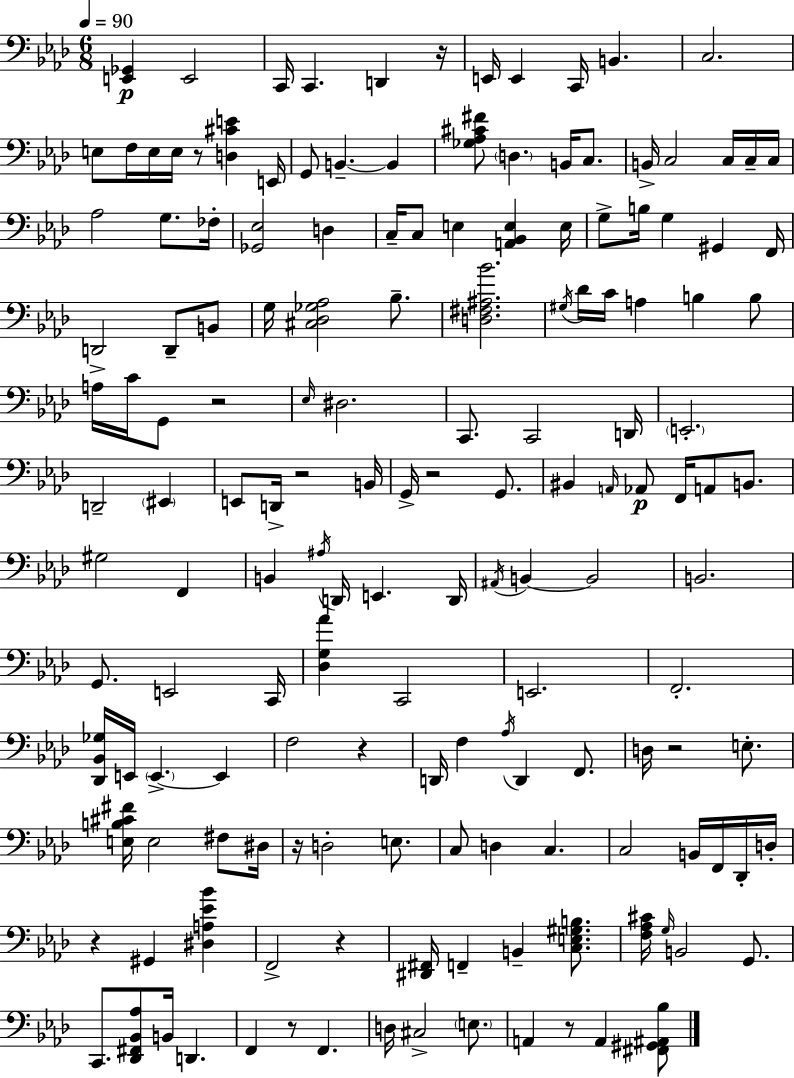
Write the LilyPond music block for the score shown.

{
  \clef bass
  \numericTimeSignature
  \time 6/8
  \key f \minor
  \tempo 4 = 90
  <e, ges,>4\p e,2 | c,16 c,4. d,4 r16 | e,16 e,4 c,16 b,4. | c2. | \break e8 f16 e16 e16 r8 <d cis' e'>4 e,16 | g,8 b,4.--~ b,4 | <ges aes cis' fis'>8 \parenthesize d4. b,16 c8. | b,16-> c2 c16 c16-- c16 | \break aes2 g8. fes16-. | <ges, ees>2 d4 | c16-- c8 e4 <a, bes, e>4 e16 | g8-> b16 g4 gis,4 f,16 | \break d,2-> d,8-- b,8 | g16 <cis des ges aes>2 bes8.-- | <d fis ais bes'>2. | \acciaccatura { gis16 } des'16 c'16 a4 b4 b8 | \break a16 c'16 g,8 r2 | \grace { ees16 } dis2. | c,8. c,2 d,16 | \parenthesize e,2.-. | \break d,2-- \parenthesize eis,4 | e,8 d,16-> r2 b,16 | g,16-> r2 g,8. | bis,4 \grace { a,16 }\p aes,8 f,16 a,8 b,8. | \break gis2 f,4 | b,4 \acciaccatura { ais16 } d,16 e,4. d,16 | \acciaccatura { ais,16 } b,4~ b,2 | b,2. | \break g,8. e,2 c,16 | <des g aes'>4 c,2 | e,2. | f,2.-. | \break <des, bes, ges>16 e,16 \parenthesize e,4.->~ e,4 | f2 r4 | d,16 f4 \acciaccatura { aes16 } d,4 f,8. | d16 r2 e8.-. | \break <e b cis' fis'>16 e2 fis8 dis16 | r16 d2-. e8. | c8 d4 c4. | c2 b,16 f,16 des,16-. d16-. | \break r4 gis,4 <dis a ees' bes'>4 | f,2-> r4 | <dis, fis,>16 f,4-- b,4-- <c e gis b>8. | <f aes cis'>16 \grace { g16 } b,2 g,8. | \break c,8. <des, fis, bes, aes>8 b,16 d,4. | f,4 r8 f,4. | d16 cis2-> \parenthesize e8. | a,4 r8 a,4 <fis, gis, ais, bes>8 | \break \bar "|."
}